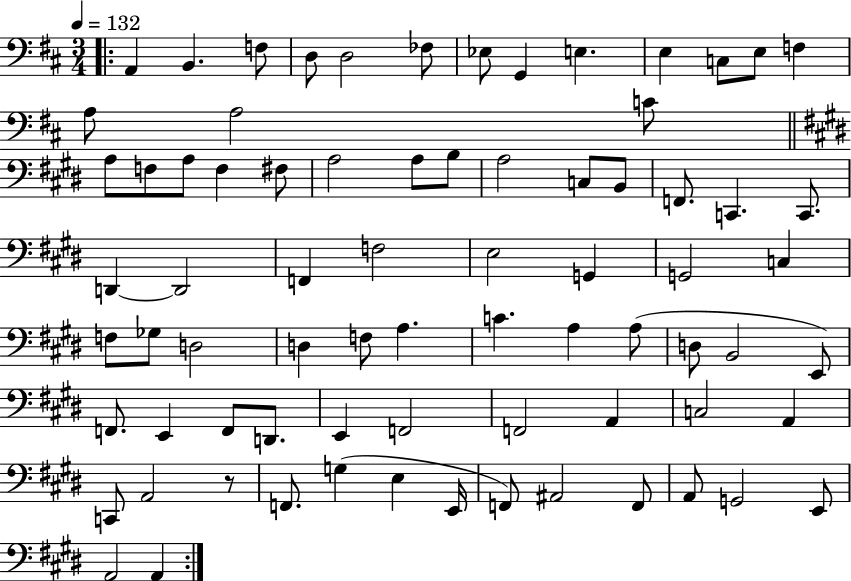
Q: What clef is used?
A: bass